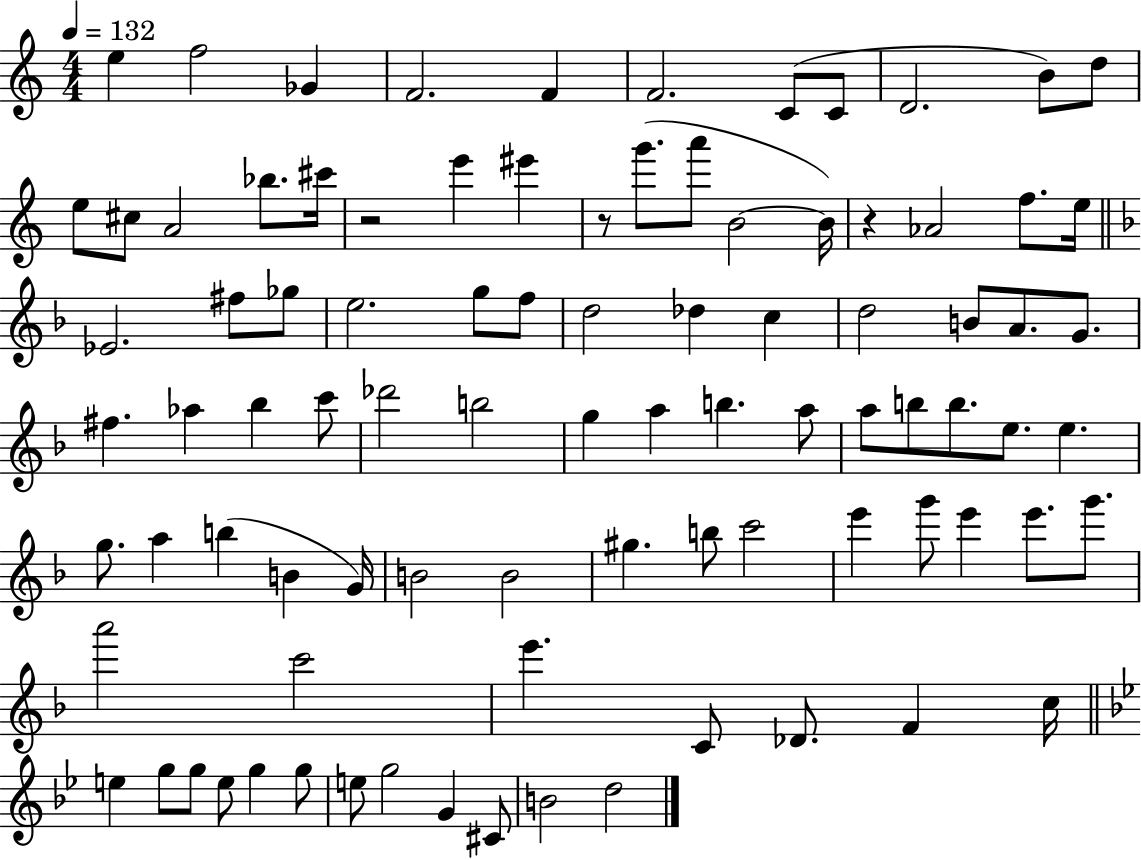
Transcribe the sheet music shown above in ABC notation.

X:1
T:
M:4/4
L:1/8
Q:1/4=132
K:C
e2 f4 _G2 | F6 F2 | F6 (C C | D6 B) d |
e ^c A4 _b3/2 ^c'/2 | z4 e'2 ^e'2 | z (g'3/2 a' B4- B/2) | z2 _A4 f3/2 e/2 ||
K:F
_E6 ^f _g | e6 g f | d4 _d2 c2 | d4 =B A3/2 G3/2 |
^f3 _a2 b2 c' | _d'4 =b4 | g2 a2 =b3 a | a =b =b3/2 e3/2 e3 |
g3/2 a2 (=b2 =B2 G/2) | =B4 =B4 | ^g3 =b c'4 | e'2 g' e'2 e'3/2 g'3/2 |
a'4 c'4 | e'3 C _D3/2 F2 c/2 ||
K:Bb
=e2 g g =e g2 g | =e g4 G2 ^C | =B4 d4 |]